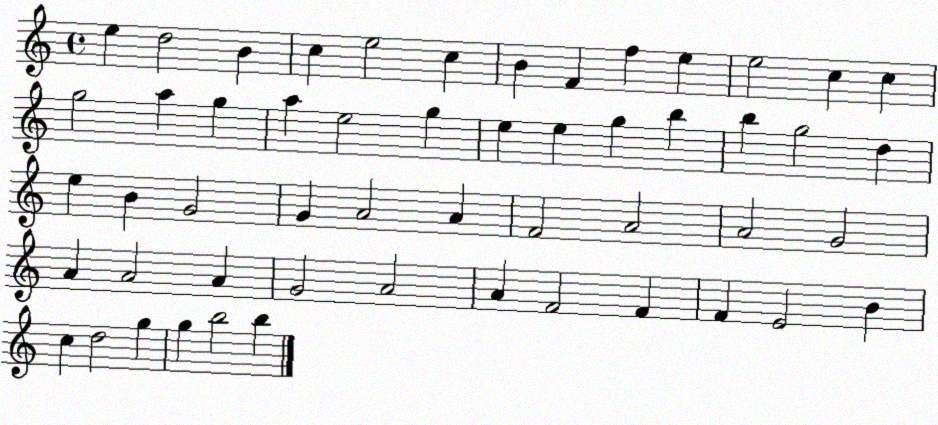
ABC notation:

X:1
T:
M:C
L:1/8
K:C
e2 d4 B2 | c2 e4 c2 | B2 F2 f2 e2 | e4 c2 c2 |
g4 a2 g2 | a2 e4 g2 | e2 e2 g2 b2 | b2 g4 d2 |
e2 B2 G4 | G2 A4 A2 | F4 A4 | A4 G4 |
A2 A4 A2 | G4 A4 | A2 F4 F2 | F2 E4 B2 |
c2 d4 g2 | g2 b4 b2 |]